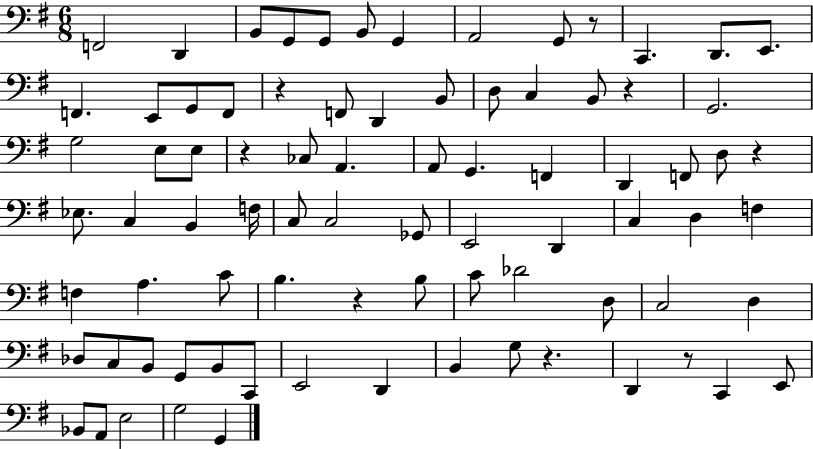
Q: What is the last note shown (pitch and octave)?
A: G2